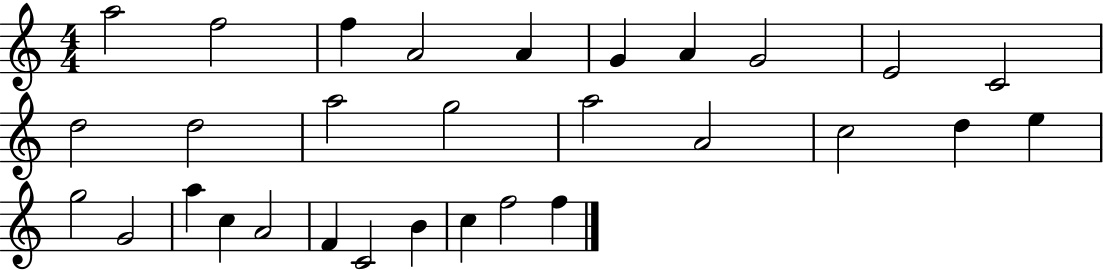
A5/h F5/h F5/q A4/h A4/q G4/q A4/q G4/h E4/h C4/h D5/h D5/h A5/h G5/h A5/h A4/h C5/h D5/q E5/q G5/h G4/h A5/q C5/q A4/h F4/q C4/h B4/q C5/q F5/h F5/q